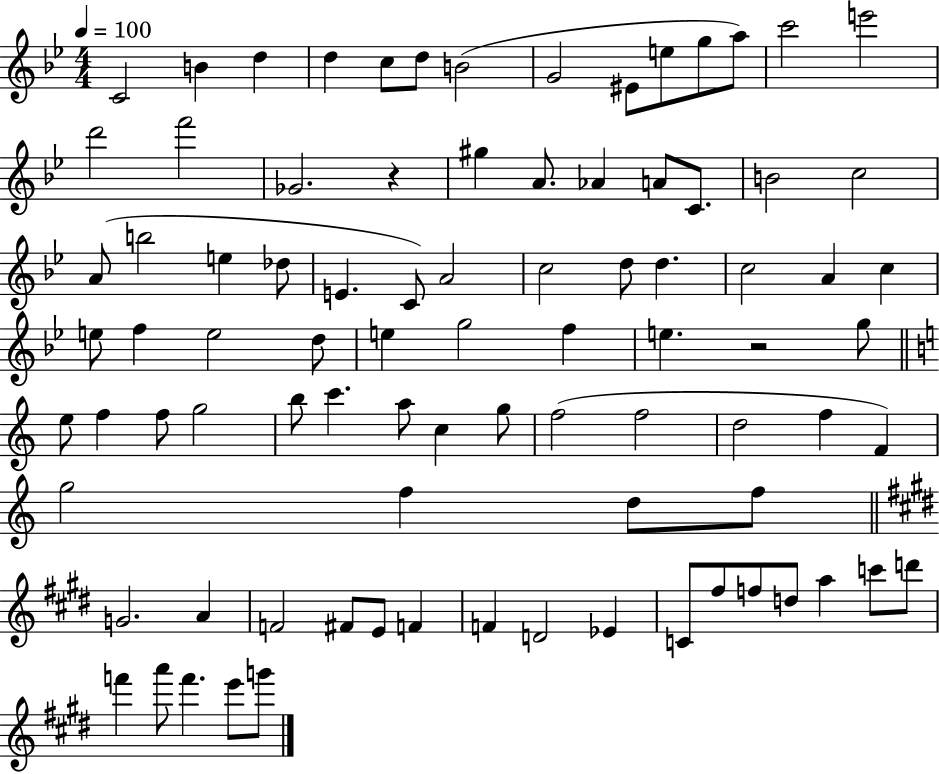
C4/h B4/q D5/q D5/q C5/e D5/e B4/h G4/h E#4/e E5/e G5/e A5/e C6/h E6/h D6/h F6/h Gb4/h. R/q G#5/q A4/e. Ab4/q A4/e C4/e. B4/h C5/h A4/e B5/h E5/q Db5/e E4/q. C4/e A4/h C5/h D5/e D5/q. C5/h A4/q C5/q E5/e F5/q E5/h D5/e E5/q G5/h F5/q E5/q. R/h G5/e E5/e F5/q F5/e G5/h B5/e C6/q. A5/e C5/q G5/e F5/h F5/h D5/h F5/q F4/q G5/h F5/q D5/e F5/e G4/h. A4/q F4/h F#4/e E4/e F4/q F4/q D4/h Eb4/q C4/e F#5/e F5/e D5/e A5/q C6/e D6/e F6/q A6/e F6/q. E6/e G6/e